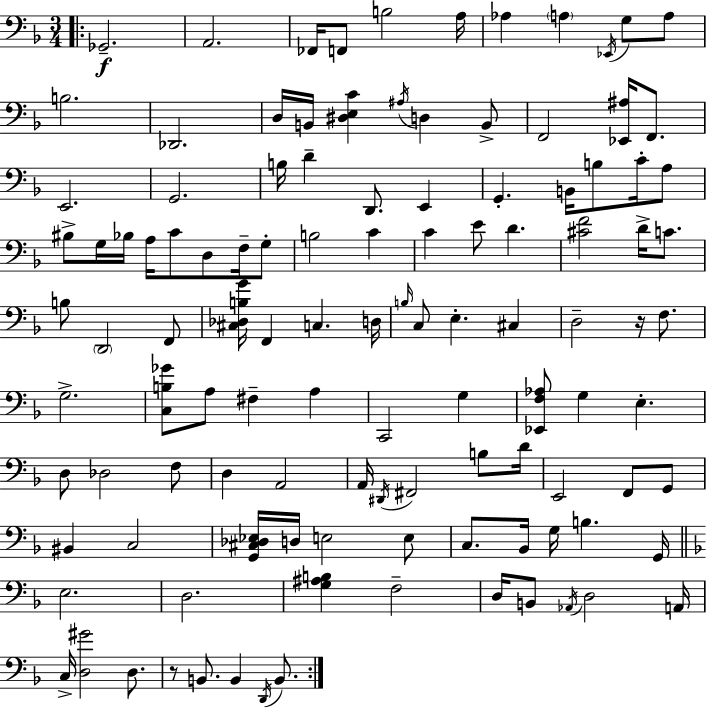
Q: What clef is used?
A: bass